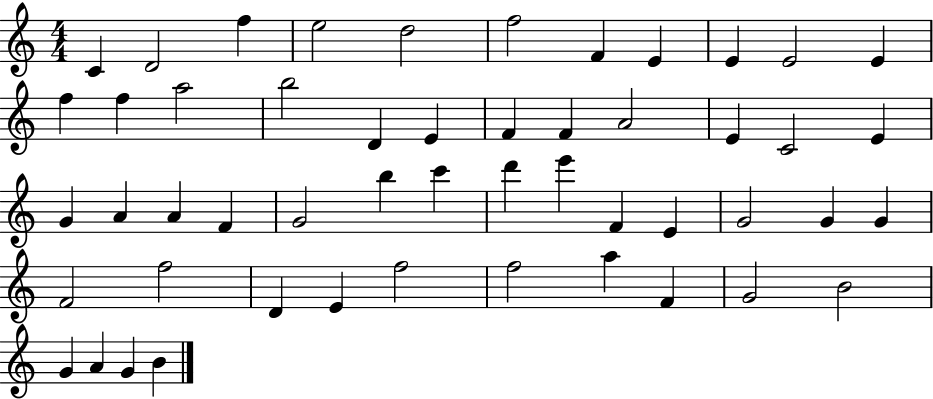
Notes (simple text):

C4/q D4/h F5/q E5/h D5/h F5/h F4/q E4/q E4/q E4/h E4/q F5/q F5/q A5/h B5/h D4/q E4/q F4/q F4/q A4/h E4/q C4/h E4/q G4/q A4/q A4/q F4/q G4/h B5/q C6/q D6/q E6/q F4/q E4/q G4/h G4/q G4/q F4/h F5/h D4/q E4/q F5/h F5/h A5/q F4/q G4/h B4/h G4/q A4/q G4/q B4/q